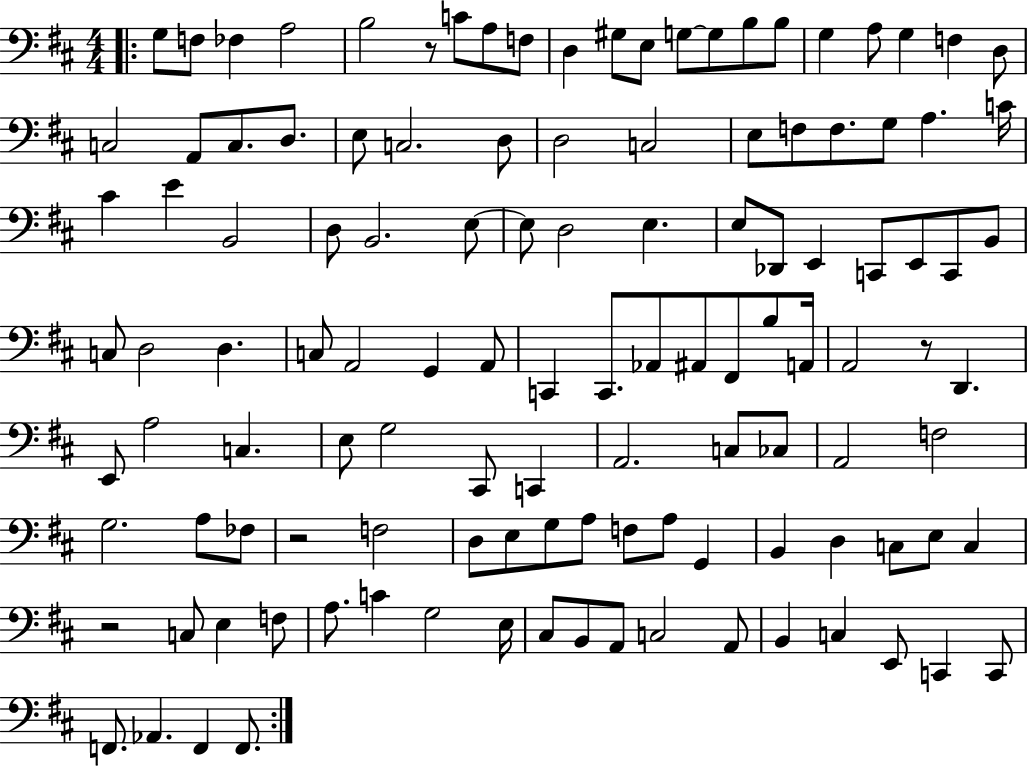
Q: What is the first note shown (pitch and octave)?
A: G3